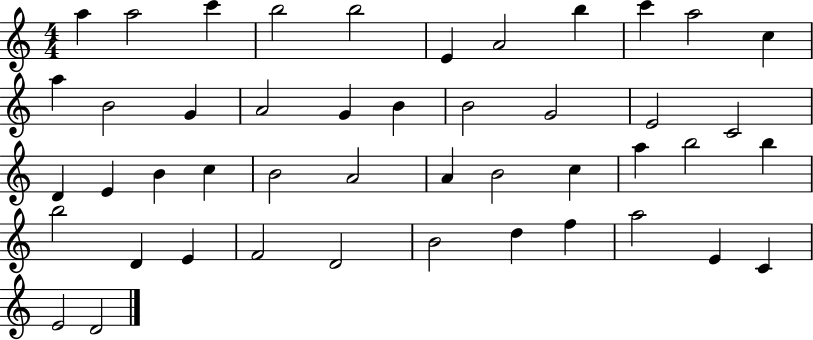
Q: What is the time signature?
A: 4/4